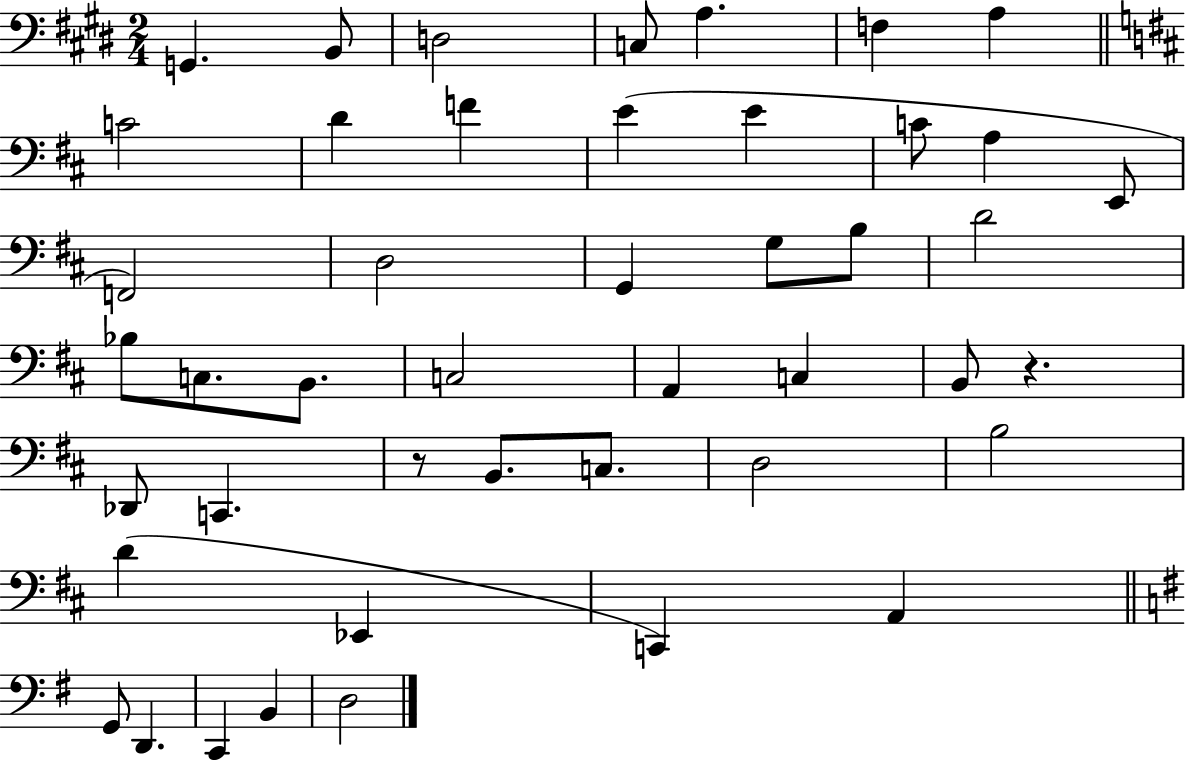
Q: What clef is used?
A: bass